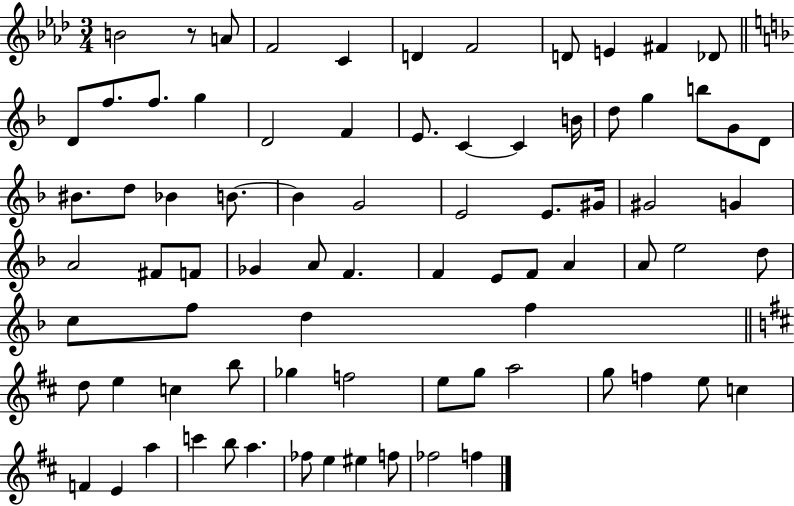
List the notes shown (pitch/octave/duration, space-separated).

B4/h R/e A4/e F4/h C4/q D4/q F4/h D4/e E4/q F#4/q Db4/e D4/e F5/e. F5/e. G5/q D4/h F4/q E4/e. C4/q C4/q B4/s D5/e G5/q B5/e G4/e D4/e B#4/e. D5/e Bb4/q B4/e. B4/q G4/h E4/h E4/e. G#4/s G#4/h G4/q A4/h F#4/e F4/e Gb4/q A4/e F4/q. F4/q E4/e F4/e A4/q A4/e E5/h D5/e C5/e F5/e D5/q F5/q D5/e E5/q C5/q B5/e Gb5/q F5/h E5/e G5/e A5/h G5/e F5/q E5/e C5/q F4/q E4/q A5/q C6/q B5/e A5/q. Fb5/e E5/q E#5/q F5/e Fb5/h F5/q